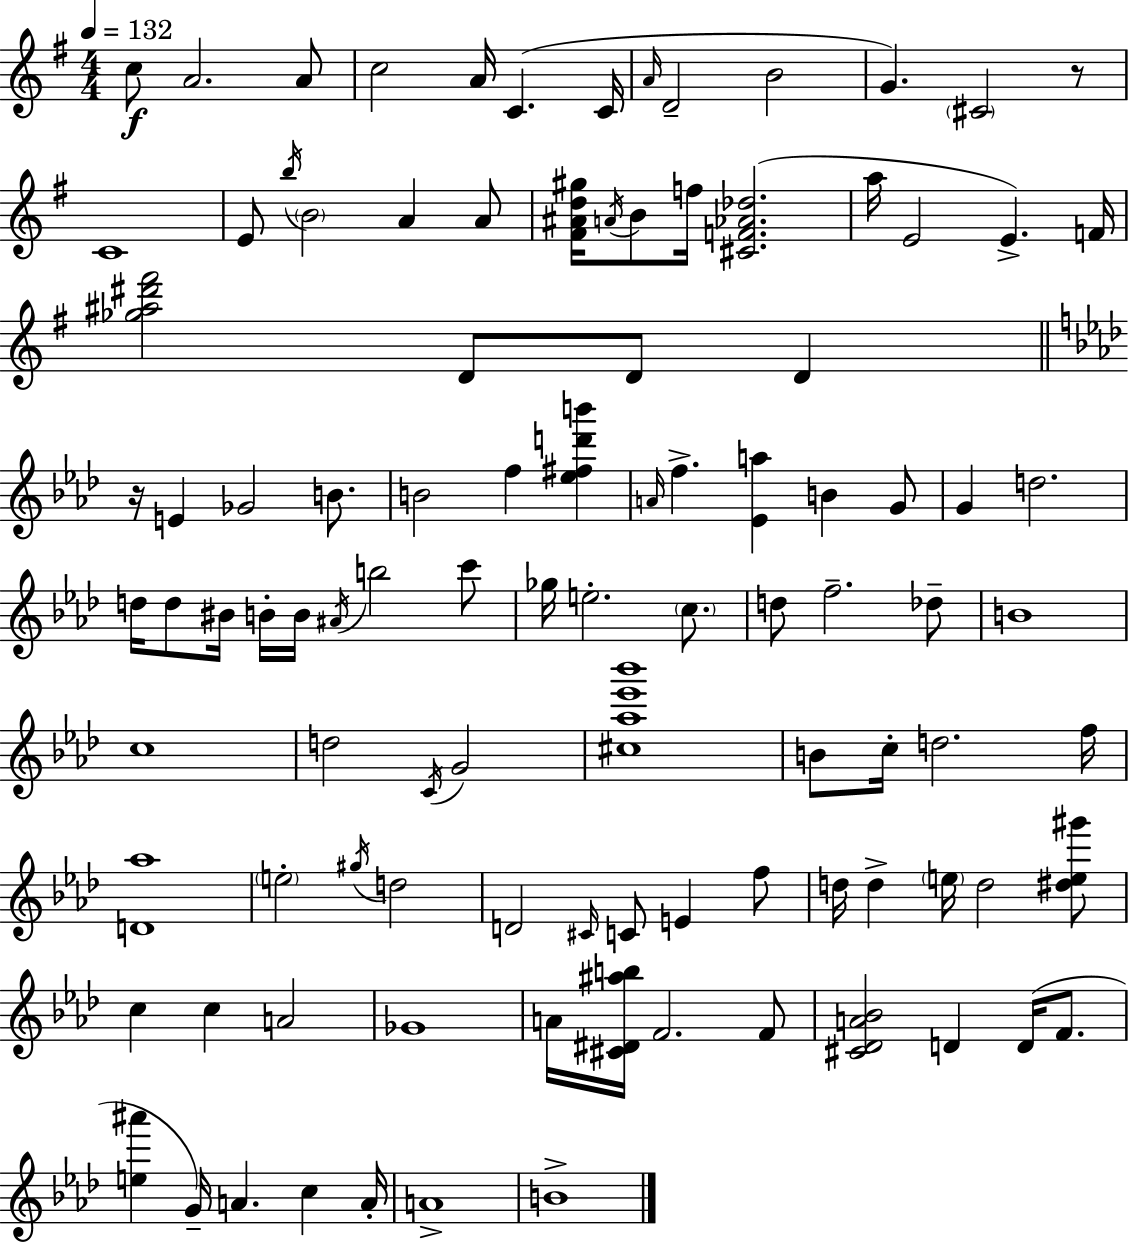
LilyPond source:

{
  \clef treble
  \numericTimeSignature
  \time 4/4
  \key e \minor
  \tempo 4 = 132
  c''8\f a'2. a'8 | c''2 a'16 c'4.( c'16 | \grace { a'16 } d'2-- b'2 | g'4.) \parenthesize cis'2 r8 | \break c'1 | e'8 \acciaccatura { b''16 } \parenthesize b'2 a'4 a'8 | <fis' ais' d'' gis''>16 \acciaccatura { a'16 } b'8 f''16 <cis' f' aes' des''>2.( | a''16 e'2 e'4.->) f'16 | \break <ges'' ais'' dis''' fis'''>2 d'8 d'8 d'4 | \bar "||" \break \key f \minor r16 e'4 ges'2 b'8. | b'2 f''4 <ees'' fis'' d''' b'''>4 | \grace { a'16 } f''4.-> <ees' a''>4 b'4 g'8 | g'4 d''2. | \break d''16 d''8 bis'16 b'16-. b'16 \acciaccatura { ais'16 } b''2 c'''8 | ges''16 e''2.-. \parenthesize c''8. | d''8 f''2.-- des''8-- | b'1 | \break c''1 | d''2 \acciaccatura { c'16 } g'2 | <cis'' aes'' ees''' bes'''>1 | b'8 c''16-. d''2. f''16 | \break <d' aes''>1 | \parenthesize e''2-. \acciaccatura { gis''16 } d''2 | d'2 \grace { cis'16 } c'8 e'4 f''8 | d''16 d''4-> \parenthesize e''16 d''2 <dis'' e'' gis'''>8 | \break c''4 c''4 a'2 | ges'1 | a'16 <cis' dis' ais'' b''>16 f'2. f'8 | <cis' des' a' bes'>2 d'4 d'16( f'8. | \break <e'' ais'''>4 g'16--) a'4. c''4 a'16-. | a'1-> | b'1-> | \bar "|."
}